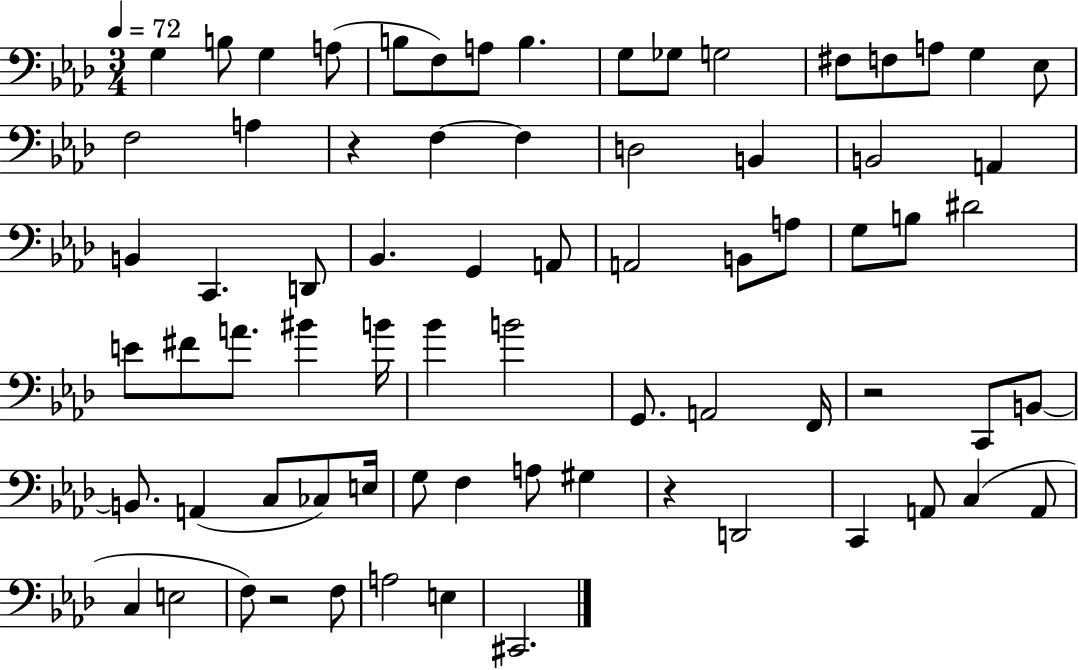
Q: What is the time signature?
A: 3/4